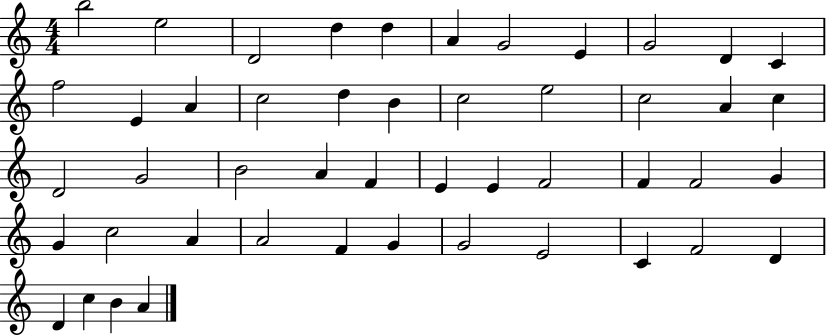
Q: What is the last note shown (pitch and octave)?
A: A4